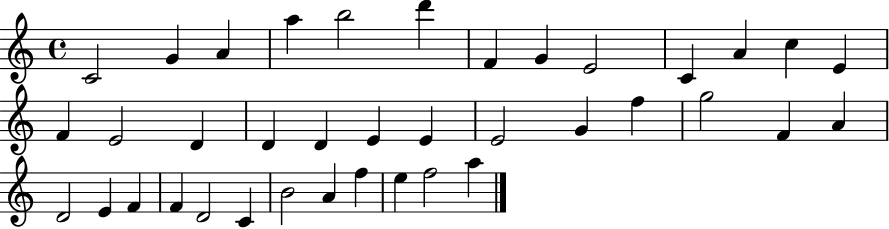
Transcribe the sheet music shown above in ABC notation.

X:1
T:
M:C
L:1/8
K:C
C4 G2 A2 | a2 b4 d'2 | F2 G2 E4 | C2 A2 c2 E2 |
F2 E4 D2 | D2 D2 E2 E2 | E4 G2 f2 | g4 F2 A2 |
D4 E2 F2 | F2 D4 C2 | B4 A2 f2 | e2 f4 a2 |]